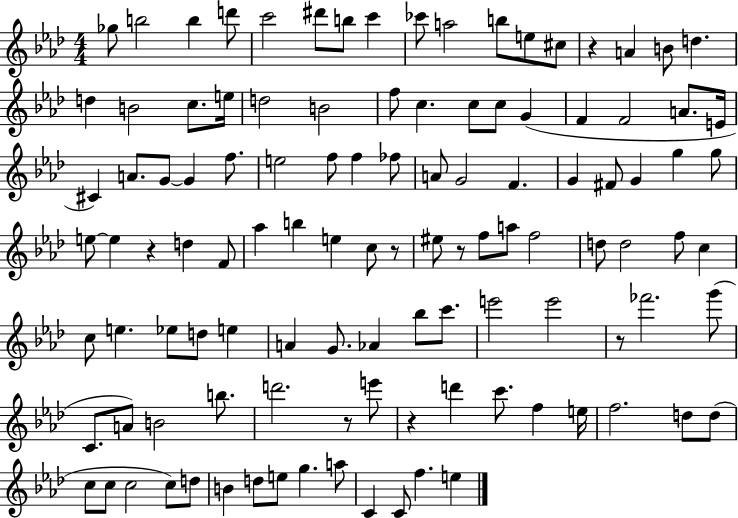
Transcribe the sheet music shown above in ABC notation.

X:1
T:
M:4/4
L:1/8
K:Ab
_g =b4 =b2 =d' | c'4 ^d' =b c'2 | _c' =a4 =b =e ^c | z2 =A2 =B =d3 |
=d2 =B4 c3/2 =e/2 | =d4 =B4 | f c3 c c (G2 | F2 F4 =A3/2 =E/2 |
^C2) =A3/2 G- G2 f3/2 | =e4 f f2 _f | =A G4 F3 | G2 ^F G2 g2 g |
=e- =e2 z2 =d2 F | a2 =b2 =e2 c z | ^e z f =a f4 | =d =d4 f c2 |
c =e3 _e =d =e2 | =A2 G3/2 _A2 b c'3/2 | =e'4 =e'4 | z _f'6 (g' |
C3/2 =A) =B4 =b3/2 | =d'6 z =e' | z2 =d'2 c'3/2 f2 =e/2 | f6 =d (=d |
c c c4 c) =d | =B2 =d =e g3 =a | C2 C f3 =e2 |]